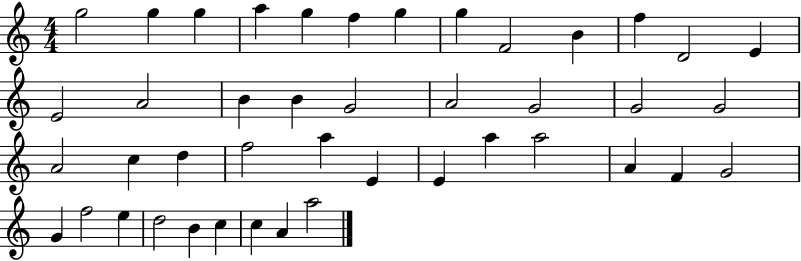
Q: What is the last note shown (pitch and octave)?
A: A5